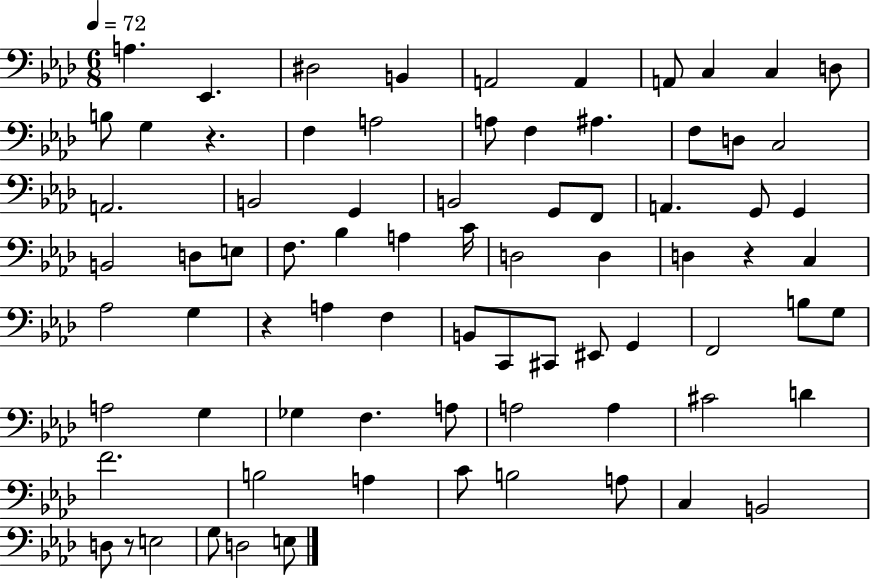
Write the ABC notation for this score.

X:1
T:
M:6/8
L:1/8
Q:1/4=72
K:Ab clef=bass
=A,3 E,,3 | ^D,4 =B,,2 | =A,,4 =A,,2 | =A,, C,2 C,2 =D, |
=B, G,2 z3 | F,2 =A,4 | =A, F,2 ^A,3 | F, =D, C,4 |
=A,,6 | =B,,4 G,,2 | =B,,4 G,, F,, | =A,,3 G,, G,,2 |
=B,,4 =D, =E, | F,3/2 B,2 =A,2 C/2 | =D,4 =D,2 | =D,2 z2 C,2 |
A,4 G,2 | z2 =A,2 F,2 | =B,, C,, ^C,, ^E,, G,,2 | F,,4 =B, G, |
=A,4 G,2 | _G,2 F,3 =A, | =A,4 =A,2 | ^C4 =D2 |
F6 | =B,4 =A,2 | C =B,4 =A, | C,2 =B,,4 |
=D, z =E,4 | G, =D,4 =E, |]